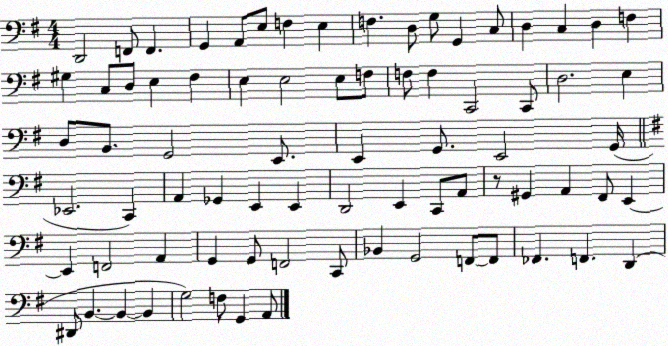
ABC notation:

X:1
T:
M:4/4
L:1/8
K:G clef=bass
D,,4 =F,, =F,,3 | G,,2 A,, E, =F,2 E,2 | =F,3 D, G, G,,2 C, | D,2 C,2 D,2 =F,2 |
^G,2 C, D, E,2 F,2 | E,2 E,4 E, =F, | =F, =F,2 C,,4 C,, | D,6 E,2 |
D, B,,3/2 G,,4 E,,3/2 | E,,2 G,,3/2 E,,4 (G,,/2 ||
K:G clef=bass
_E,,6 C,,2) | A,,2 _G,,2 E,,2 E,,2 | D,,4 E,,2 C,, A,, | z ^G,,2 A,,2 F,, E,,2- |
E,,2 =F,,4 A,,2 | G,,2 G,, =F,,4 C,, | _B,,2 G,,4 =F,,- =F,, | _F,,3 =F,,3 (D,,2 |
^D,, B,,3- B,,2- B,,2 | G,4) =F, G,,2 A,, |]